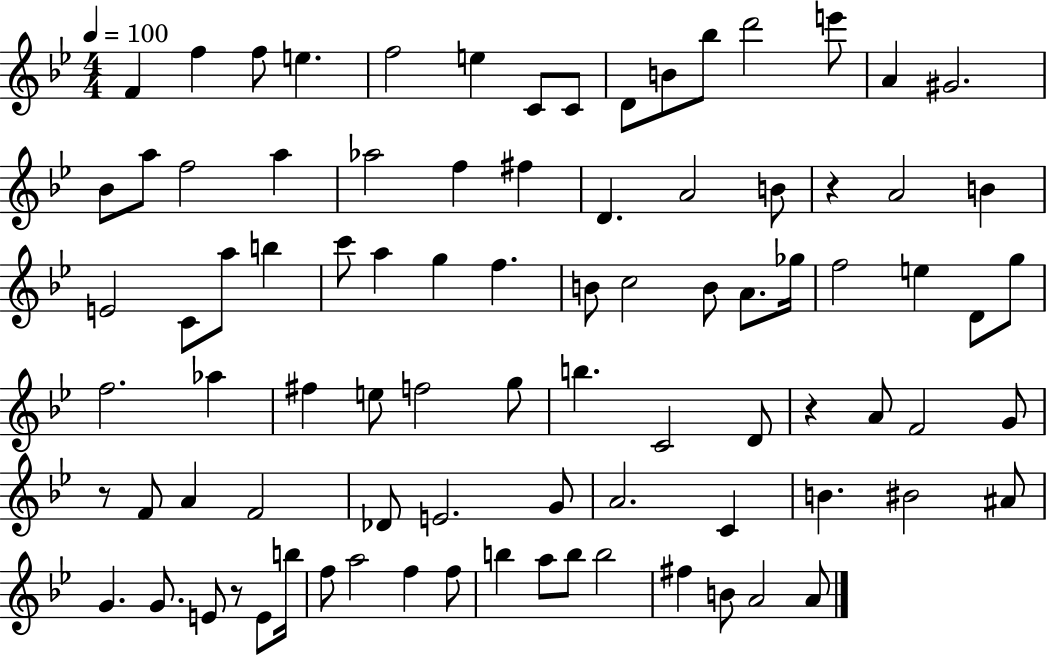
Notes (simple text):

F4/q F5/q F5/e E5/q. F5/h E5/q C4/e C4/e D4/e B4/e Bb5/e D6/h E6/e A4/q G#4/h. Bb4/e A5/e F5/h A5/q Ab5/h F5/q F#5/q D4/q. A4/h B4/e R/q A4/h B4/q E4/h C4/e A5/e B5/q C6/e A5/q G5/q F5/q. B4/e C5/h B4/e A4/e. Gb5/s F5/h E5/q D4/e G5/e F5/h. Ab5/q F#5/q E5/e F5/h G5/e B5/q. C4/h D4/e R/q A4/e F4/h G4/e R/e F4/e A4/q F4/h Db4/e E4/h. G4/e A4/h. C4/q B4/q. B#4/h A#4/e G4/q. G4/e. E4/e R/e E4/e B5/s F5/e A5/h F5/q F5/e B5/q A5/e B5/e B5/h F#5/q B4/e A4/h A4/e